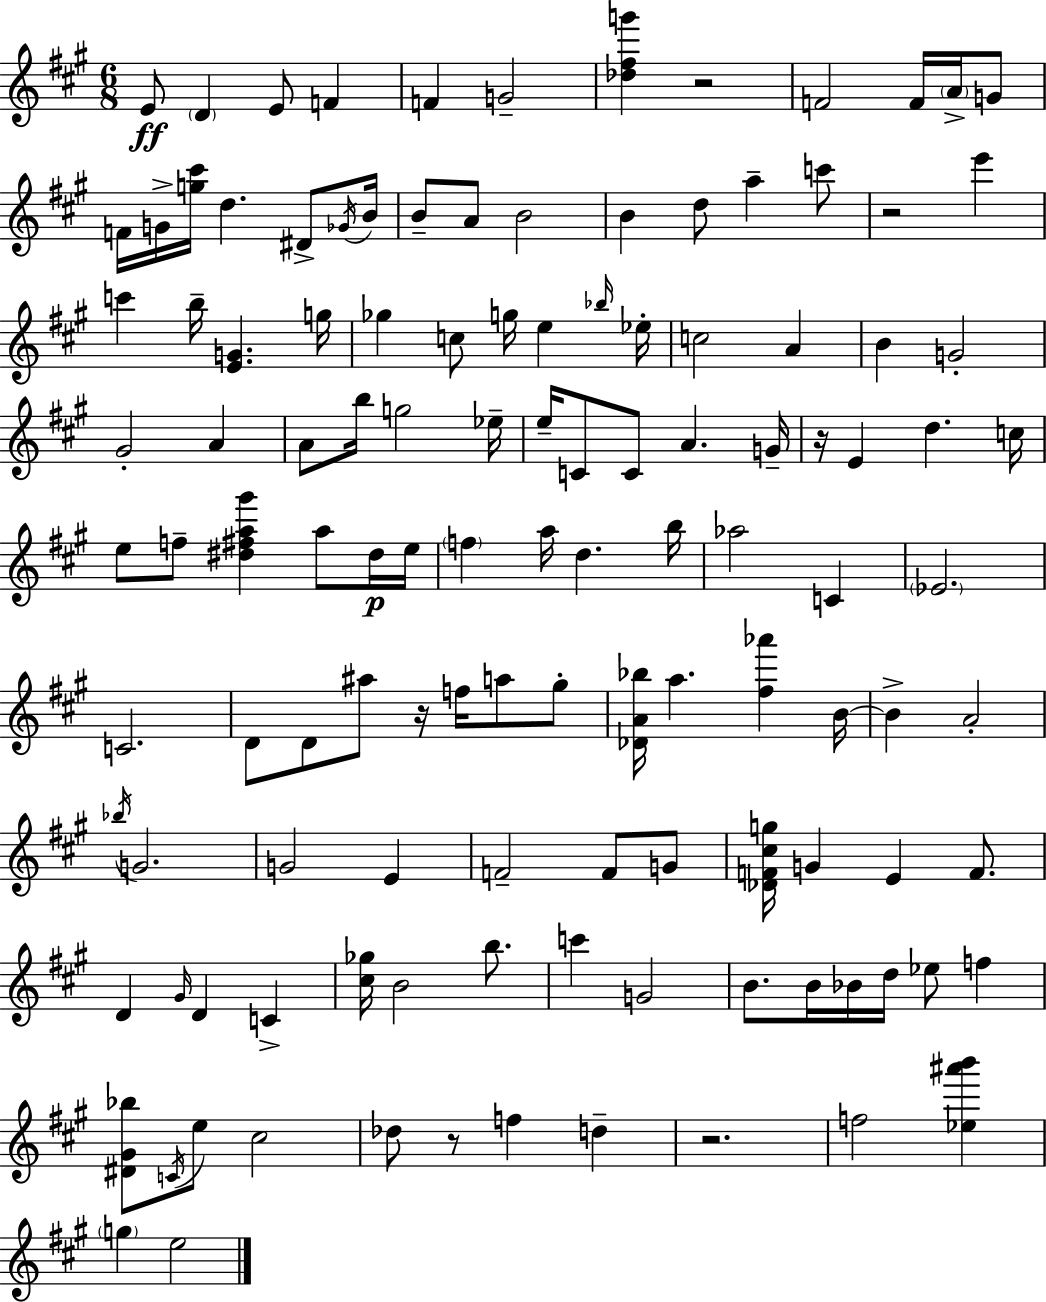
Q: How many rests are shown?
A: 6